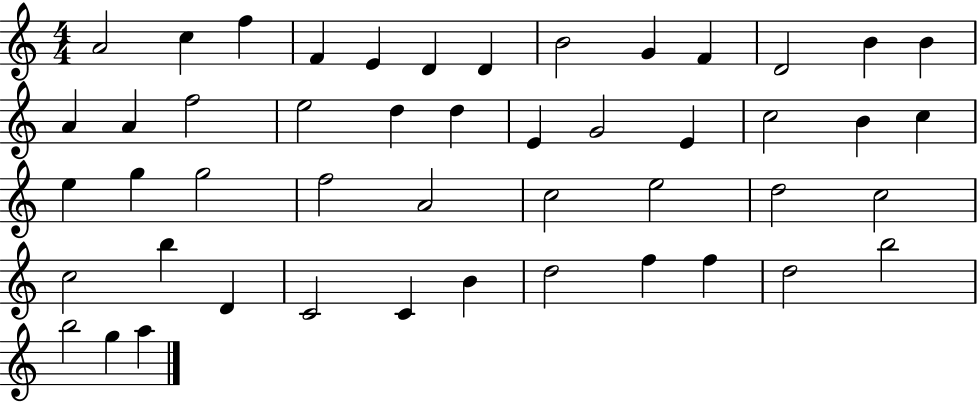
{
  \clef treble
  \numericTimeSignature
  \time 4/4
  \key c \major
  a'2 c''4 f''4 | f'4 e'4 d'4 d'4 | b'2 g'4 f'4 | d'2 b'4 b'4 | \break a'4 a'4 f''2 | e''2 d''4 d''4 | e'4 g'2 e'4 | c''2 b'4 c''4 | \break e''4 g''4 g''2 | f''2 a'2 | c''2 e''2 | d''2 c''2 | \break c''2 b''4 d'4 | c'2 c'4 b'4 | d''2 f''4 f''4 | d''2 b''2 | \break b''2 g''4 a''4 | \bar "|."
}